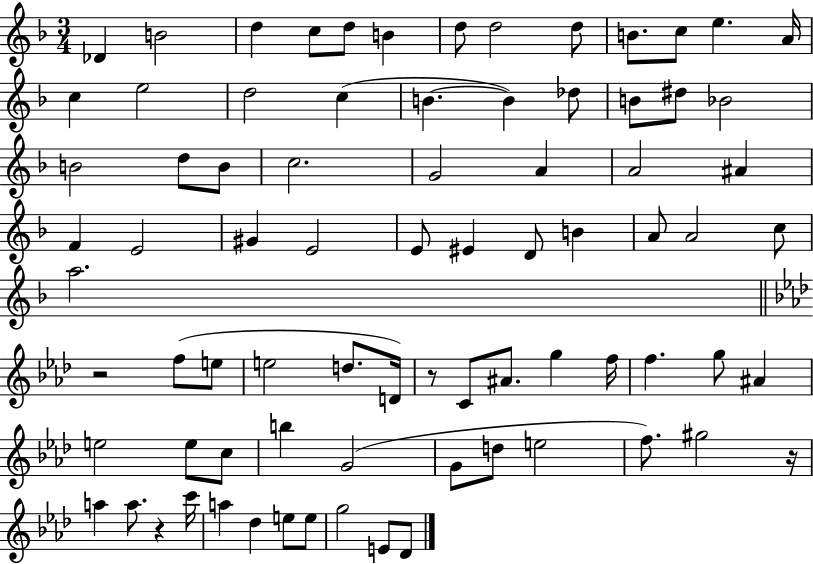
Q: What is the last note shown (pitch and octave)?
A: Db4